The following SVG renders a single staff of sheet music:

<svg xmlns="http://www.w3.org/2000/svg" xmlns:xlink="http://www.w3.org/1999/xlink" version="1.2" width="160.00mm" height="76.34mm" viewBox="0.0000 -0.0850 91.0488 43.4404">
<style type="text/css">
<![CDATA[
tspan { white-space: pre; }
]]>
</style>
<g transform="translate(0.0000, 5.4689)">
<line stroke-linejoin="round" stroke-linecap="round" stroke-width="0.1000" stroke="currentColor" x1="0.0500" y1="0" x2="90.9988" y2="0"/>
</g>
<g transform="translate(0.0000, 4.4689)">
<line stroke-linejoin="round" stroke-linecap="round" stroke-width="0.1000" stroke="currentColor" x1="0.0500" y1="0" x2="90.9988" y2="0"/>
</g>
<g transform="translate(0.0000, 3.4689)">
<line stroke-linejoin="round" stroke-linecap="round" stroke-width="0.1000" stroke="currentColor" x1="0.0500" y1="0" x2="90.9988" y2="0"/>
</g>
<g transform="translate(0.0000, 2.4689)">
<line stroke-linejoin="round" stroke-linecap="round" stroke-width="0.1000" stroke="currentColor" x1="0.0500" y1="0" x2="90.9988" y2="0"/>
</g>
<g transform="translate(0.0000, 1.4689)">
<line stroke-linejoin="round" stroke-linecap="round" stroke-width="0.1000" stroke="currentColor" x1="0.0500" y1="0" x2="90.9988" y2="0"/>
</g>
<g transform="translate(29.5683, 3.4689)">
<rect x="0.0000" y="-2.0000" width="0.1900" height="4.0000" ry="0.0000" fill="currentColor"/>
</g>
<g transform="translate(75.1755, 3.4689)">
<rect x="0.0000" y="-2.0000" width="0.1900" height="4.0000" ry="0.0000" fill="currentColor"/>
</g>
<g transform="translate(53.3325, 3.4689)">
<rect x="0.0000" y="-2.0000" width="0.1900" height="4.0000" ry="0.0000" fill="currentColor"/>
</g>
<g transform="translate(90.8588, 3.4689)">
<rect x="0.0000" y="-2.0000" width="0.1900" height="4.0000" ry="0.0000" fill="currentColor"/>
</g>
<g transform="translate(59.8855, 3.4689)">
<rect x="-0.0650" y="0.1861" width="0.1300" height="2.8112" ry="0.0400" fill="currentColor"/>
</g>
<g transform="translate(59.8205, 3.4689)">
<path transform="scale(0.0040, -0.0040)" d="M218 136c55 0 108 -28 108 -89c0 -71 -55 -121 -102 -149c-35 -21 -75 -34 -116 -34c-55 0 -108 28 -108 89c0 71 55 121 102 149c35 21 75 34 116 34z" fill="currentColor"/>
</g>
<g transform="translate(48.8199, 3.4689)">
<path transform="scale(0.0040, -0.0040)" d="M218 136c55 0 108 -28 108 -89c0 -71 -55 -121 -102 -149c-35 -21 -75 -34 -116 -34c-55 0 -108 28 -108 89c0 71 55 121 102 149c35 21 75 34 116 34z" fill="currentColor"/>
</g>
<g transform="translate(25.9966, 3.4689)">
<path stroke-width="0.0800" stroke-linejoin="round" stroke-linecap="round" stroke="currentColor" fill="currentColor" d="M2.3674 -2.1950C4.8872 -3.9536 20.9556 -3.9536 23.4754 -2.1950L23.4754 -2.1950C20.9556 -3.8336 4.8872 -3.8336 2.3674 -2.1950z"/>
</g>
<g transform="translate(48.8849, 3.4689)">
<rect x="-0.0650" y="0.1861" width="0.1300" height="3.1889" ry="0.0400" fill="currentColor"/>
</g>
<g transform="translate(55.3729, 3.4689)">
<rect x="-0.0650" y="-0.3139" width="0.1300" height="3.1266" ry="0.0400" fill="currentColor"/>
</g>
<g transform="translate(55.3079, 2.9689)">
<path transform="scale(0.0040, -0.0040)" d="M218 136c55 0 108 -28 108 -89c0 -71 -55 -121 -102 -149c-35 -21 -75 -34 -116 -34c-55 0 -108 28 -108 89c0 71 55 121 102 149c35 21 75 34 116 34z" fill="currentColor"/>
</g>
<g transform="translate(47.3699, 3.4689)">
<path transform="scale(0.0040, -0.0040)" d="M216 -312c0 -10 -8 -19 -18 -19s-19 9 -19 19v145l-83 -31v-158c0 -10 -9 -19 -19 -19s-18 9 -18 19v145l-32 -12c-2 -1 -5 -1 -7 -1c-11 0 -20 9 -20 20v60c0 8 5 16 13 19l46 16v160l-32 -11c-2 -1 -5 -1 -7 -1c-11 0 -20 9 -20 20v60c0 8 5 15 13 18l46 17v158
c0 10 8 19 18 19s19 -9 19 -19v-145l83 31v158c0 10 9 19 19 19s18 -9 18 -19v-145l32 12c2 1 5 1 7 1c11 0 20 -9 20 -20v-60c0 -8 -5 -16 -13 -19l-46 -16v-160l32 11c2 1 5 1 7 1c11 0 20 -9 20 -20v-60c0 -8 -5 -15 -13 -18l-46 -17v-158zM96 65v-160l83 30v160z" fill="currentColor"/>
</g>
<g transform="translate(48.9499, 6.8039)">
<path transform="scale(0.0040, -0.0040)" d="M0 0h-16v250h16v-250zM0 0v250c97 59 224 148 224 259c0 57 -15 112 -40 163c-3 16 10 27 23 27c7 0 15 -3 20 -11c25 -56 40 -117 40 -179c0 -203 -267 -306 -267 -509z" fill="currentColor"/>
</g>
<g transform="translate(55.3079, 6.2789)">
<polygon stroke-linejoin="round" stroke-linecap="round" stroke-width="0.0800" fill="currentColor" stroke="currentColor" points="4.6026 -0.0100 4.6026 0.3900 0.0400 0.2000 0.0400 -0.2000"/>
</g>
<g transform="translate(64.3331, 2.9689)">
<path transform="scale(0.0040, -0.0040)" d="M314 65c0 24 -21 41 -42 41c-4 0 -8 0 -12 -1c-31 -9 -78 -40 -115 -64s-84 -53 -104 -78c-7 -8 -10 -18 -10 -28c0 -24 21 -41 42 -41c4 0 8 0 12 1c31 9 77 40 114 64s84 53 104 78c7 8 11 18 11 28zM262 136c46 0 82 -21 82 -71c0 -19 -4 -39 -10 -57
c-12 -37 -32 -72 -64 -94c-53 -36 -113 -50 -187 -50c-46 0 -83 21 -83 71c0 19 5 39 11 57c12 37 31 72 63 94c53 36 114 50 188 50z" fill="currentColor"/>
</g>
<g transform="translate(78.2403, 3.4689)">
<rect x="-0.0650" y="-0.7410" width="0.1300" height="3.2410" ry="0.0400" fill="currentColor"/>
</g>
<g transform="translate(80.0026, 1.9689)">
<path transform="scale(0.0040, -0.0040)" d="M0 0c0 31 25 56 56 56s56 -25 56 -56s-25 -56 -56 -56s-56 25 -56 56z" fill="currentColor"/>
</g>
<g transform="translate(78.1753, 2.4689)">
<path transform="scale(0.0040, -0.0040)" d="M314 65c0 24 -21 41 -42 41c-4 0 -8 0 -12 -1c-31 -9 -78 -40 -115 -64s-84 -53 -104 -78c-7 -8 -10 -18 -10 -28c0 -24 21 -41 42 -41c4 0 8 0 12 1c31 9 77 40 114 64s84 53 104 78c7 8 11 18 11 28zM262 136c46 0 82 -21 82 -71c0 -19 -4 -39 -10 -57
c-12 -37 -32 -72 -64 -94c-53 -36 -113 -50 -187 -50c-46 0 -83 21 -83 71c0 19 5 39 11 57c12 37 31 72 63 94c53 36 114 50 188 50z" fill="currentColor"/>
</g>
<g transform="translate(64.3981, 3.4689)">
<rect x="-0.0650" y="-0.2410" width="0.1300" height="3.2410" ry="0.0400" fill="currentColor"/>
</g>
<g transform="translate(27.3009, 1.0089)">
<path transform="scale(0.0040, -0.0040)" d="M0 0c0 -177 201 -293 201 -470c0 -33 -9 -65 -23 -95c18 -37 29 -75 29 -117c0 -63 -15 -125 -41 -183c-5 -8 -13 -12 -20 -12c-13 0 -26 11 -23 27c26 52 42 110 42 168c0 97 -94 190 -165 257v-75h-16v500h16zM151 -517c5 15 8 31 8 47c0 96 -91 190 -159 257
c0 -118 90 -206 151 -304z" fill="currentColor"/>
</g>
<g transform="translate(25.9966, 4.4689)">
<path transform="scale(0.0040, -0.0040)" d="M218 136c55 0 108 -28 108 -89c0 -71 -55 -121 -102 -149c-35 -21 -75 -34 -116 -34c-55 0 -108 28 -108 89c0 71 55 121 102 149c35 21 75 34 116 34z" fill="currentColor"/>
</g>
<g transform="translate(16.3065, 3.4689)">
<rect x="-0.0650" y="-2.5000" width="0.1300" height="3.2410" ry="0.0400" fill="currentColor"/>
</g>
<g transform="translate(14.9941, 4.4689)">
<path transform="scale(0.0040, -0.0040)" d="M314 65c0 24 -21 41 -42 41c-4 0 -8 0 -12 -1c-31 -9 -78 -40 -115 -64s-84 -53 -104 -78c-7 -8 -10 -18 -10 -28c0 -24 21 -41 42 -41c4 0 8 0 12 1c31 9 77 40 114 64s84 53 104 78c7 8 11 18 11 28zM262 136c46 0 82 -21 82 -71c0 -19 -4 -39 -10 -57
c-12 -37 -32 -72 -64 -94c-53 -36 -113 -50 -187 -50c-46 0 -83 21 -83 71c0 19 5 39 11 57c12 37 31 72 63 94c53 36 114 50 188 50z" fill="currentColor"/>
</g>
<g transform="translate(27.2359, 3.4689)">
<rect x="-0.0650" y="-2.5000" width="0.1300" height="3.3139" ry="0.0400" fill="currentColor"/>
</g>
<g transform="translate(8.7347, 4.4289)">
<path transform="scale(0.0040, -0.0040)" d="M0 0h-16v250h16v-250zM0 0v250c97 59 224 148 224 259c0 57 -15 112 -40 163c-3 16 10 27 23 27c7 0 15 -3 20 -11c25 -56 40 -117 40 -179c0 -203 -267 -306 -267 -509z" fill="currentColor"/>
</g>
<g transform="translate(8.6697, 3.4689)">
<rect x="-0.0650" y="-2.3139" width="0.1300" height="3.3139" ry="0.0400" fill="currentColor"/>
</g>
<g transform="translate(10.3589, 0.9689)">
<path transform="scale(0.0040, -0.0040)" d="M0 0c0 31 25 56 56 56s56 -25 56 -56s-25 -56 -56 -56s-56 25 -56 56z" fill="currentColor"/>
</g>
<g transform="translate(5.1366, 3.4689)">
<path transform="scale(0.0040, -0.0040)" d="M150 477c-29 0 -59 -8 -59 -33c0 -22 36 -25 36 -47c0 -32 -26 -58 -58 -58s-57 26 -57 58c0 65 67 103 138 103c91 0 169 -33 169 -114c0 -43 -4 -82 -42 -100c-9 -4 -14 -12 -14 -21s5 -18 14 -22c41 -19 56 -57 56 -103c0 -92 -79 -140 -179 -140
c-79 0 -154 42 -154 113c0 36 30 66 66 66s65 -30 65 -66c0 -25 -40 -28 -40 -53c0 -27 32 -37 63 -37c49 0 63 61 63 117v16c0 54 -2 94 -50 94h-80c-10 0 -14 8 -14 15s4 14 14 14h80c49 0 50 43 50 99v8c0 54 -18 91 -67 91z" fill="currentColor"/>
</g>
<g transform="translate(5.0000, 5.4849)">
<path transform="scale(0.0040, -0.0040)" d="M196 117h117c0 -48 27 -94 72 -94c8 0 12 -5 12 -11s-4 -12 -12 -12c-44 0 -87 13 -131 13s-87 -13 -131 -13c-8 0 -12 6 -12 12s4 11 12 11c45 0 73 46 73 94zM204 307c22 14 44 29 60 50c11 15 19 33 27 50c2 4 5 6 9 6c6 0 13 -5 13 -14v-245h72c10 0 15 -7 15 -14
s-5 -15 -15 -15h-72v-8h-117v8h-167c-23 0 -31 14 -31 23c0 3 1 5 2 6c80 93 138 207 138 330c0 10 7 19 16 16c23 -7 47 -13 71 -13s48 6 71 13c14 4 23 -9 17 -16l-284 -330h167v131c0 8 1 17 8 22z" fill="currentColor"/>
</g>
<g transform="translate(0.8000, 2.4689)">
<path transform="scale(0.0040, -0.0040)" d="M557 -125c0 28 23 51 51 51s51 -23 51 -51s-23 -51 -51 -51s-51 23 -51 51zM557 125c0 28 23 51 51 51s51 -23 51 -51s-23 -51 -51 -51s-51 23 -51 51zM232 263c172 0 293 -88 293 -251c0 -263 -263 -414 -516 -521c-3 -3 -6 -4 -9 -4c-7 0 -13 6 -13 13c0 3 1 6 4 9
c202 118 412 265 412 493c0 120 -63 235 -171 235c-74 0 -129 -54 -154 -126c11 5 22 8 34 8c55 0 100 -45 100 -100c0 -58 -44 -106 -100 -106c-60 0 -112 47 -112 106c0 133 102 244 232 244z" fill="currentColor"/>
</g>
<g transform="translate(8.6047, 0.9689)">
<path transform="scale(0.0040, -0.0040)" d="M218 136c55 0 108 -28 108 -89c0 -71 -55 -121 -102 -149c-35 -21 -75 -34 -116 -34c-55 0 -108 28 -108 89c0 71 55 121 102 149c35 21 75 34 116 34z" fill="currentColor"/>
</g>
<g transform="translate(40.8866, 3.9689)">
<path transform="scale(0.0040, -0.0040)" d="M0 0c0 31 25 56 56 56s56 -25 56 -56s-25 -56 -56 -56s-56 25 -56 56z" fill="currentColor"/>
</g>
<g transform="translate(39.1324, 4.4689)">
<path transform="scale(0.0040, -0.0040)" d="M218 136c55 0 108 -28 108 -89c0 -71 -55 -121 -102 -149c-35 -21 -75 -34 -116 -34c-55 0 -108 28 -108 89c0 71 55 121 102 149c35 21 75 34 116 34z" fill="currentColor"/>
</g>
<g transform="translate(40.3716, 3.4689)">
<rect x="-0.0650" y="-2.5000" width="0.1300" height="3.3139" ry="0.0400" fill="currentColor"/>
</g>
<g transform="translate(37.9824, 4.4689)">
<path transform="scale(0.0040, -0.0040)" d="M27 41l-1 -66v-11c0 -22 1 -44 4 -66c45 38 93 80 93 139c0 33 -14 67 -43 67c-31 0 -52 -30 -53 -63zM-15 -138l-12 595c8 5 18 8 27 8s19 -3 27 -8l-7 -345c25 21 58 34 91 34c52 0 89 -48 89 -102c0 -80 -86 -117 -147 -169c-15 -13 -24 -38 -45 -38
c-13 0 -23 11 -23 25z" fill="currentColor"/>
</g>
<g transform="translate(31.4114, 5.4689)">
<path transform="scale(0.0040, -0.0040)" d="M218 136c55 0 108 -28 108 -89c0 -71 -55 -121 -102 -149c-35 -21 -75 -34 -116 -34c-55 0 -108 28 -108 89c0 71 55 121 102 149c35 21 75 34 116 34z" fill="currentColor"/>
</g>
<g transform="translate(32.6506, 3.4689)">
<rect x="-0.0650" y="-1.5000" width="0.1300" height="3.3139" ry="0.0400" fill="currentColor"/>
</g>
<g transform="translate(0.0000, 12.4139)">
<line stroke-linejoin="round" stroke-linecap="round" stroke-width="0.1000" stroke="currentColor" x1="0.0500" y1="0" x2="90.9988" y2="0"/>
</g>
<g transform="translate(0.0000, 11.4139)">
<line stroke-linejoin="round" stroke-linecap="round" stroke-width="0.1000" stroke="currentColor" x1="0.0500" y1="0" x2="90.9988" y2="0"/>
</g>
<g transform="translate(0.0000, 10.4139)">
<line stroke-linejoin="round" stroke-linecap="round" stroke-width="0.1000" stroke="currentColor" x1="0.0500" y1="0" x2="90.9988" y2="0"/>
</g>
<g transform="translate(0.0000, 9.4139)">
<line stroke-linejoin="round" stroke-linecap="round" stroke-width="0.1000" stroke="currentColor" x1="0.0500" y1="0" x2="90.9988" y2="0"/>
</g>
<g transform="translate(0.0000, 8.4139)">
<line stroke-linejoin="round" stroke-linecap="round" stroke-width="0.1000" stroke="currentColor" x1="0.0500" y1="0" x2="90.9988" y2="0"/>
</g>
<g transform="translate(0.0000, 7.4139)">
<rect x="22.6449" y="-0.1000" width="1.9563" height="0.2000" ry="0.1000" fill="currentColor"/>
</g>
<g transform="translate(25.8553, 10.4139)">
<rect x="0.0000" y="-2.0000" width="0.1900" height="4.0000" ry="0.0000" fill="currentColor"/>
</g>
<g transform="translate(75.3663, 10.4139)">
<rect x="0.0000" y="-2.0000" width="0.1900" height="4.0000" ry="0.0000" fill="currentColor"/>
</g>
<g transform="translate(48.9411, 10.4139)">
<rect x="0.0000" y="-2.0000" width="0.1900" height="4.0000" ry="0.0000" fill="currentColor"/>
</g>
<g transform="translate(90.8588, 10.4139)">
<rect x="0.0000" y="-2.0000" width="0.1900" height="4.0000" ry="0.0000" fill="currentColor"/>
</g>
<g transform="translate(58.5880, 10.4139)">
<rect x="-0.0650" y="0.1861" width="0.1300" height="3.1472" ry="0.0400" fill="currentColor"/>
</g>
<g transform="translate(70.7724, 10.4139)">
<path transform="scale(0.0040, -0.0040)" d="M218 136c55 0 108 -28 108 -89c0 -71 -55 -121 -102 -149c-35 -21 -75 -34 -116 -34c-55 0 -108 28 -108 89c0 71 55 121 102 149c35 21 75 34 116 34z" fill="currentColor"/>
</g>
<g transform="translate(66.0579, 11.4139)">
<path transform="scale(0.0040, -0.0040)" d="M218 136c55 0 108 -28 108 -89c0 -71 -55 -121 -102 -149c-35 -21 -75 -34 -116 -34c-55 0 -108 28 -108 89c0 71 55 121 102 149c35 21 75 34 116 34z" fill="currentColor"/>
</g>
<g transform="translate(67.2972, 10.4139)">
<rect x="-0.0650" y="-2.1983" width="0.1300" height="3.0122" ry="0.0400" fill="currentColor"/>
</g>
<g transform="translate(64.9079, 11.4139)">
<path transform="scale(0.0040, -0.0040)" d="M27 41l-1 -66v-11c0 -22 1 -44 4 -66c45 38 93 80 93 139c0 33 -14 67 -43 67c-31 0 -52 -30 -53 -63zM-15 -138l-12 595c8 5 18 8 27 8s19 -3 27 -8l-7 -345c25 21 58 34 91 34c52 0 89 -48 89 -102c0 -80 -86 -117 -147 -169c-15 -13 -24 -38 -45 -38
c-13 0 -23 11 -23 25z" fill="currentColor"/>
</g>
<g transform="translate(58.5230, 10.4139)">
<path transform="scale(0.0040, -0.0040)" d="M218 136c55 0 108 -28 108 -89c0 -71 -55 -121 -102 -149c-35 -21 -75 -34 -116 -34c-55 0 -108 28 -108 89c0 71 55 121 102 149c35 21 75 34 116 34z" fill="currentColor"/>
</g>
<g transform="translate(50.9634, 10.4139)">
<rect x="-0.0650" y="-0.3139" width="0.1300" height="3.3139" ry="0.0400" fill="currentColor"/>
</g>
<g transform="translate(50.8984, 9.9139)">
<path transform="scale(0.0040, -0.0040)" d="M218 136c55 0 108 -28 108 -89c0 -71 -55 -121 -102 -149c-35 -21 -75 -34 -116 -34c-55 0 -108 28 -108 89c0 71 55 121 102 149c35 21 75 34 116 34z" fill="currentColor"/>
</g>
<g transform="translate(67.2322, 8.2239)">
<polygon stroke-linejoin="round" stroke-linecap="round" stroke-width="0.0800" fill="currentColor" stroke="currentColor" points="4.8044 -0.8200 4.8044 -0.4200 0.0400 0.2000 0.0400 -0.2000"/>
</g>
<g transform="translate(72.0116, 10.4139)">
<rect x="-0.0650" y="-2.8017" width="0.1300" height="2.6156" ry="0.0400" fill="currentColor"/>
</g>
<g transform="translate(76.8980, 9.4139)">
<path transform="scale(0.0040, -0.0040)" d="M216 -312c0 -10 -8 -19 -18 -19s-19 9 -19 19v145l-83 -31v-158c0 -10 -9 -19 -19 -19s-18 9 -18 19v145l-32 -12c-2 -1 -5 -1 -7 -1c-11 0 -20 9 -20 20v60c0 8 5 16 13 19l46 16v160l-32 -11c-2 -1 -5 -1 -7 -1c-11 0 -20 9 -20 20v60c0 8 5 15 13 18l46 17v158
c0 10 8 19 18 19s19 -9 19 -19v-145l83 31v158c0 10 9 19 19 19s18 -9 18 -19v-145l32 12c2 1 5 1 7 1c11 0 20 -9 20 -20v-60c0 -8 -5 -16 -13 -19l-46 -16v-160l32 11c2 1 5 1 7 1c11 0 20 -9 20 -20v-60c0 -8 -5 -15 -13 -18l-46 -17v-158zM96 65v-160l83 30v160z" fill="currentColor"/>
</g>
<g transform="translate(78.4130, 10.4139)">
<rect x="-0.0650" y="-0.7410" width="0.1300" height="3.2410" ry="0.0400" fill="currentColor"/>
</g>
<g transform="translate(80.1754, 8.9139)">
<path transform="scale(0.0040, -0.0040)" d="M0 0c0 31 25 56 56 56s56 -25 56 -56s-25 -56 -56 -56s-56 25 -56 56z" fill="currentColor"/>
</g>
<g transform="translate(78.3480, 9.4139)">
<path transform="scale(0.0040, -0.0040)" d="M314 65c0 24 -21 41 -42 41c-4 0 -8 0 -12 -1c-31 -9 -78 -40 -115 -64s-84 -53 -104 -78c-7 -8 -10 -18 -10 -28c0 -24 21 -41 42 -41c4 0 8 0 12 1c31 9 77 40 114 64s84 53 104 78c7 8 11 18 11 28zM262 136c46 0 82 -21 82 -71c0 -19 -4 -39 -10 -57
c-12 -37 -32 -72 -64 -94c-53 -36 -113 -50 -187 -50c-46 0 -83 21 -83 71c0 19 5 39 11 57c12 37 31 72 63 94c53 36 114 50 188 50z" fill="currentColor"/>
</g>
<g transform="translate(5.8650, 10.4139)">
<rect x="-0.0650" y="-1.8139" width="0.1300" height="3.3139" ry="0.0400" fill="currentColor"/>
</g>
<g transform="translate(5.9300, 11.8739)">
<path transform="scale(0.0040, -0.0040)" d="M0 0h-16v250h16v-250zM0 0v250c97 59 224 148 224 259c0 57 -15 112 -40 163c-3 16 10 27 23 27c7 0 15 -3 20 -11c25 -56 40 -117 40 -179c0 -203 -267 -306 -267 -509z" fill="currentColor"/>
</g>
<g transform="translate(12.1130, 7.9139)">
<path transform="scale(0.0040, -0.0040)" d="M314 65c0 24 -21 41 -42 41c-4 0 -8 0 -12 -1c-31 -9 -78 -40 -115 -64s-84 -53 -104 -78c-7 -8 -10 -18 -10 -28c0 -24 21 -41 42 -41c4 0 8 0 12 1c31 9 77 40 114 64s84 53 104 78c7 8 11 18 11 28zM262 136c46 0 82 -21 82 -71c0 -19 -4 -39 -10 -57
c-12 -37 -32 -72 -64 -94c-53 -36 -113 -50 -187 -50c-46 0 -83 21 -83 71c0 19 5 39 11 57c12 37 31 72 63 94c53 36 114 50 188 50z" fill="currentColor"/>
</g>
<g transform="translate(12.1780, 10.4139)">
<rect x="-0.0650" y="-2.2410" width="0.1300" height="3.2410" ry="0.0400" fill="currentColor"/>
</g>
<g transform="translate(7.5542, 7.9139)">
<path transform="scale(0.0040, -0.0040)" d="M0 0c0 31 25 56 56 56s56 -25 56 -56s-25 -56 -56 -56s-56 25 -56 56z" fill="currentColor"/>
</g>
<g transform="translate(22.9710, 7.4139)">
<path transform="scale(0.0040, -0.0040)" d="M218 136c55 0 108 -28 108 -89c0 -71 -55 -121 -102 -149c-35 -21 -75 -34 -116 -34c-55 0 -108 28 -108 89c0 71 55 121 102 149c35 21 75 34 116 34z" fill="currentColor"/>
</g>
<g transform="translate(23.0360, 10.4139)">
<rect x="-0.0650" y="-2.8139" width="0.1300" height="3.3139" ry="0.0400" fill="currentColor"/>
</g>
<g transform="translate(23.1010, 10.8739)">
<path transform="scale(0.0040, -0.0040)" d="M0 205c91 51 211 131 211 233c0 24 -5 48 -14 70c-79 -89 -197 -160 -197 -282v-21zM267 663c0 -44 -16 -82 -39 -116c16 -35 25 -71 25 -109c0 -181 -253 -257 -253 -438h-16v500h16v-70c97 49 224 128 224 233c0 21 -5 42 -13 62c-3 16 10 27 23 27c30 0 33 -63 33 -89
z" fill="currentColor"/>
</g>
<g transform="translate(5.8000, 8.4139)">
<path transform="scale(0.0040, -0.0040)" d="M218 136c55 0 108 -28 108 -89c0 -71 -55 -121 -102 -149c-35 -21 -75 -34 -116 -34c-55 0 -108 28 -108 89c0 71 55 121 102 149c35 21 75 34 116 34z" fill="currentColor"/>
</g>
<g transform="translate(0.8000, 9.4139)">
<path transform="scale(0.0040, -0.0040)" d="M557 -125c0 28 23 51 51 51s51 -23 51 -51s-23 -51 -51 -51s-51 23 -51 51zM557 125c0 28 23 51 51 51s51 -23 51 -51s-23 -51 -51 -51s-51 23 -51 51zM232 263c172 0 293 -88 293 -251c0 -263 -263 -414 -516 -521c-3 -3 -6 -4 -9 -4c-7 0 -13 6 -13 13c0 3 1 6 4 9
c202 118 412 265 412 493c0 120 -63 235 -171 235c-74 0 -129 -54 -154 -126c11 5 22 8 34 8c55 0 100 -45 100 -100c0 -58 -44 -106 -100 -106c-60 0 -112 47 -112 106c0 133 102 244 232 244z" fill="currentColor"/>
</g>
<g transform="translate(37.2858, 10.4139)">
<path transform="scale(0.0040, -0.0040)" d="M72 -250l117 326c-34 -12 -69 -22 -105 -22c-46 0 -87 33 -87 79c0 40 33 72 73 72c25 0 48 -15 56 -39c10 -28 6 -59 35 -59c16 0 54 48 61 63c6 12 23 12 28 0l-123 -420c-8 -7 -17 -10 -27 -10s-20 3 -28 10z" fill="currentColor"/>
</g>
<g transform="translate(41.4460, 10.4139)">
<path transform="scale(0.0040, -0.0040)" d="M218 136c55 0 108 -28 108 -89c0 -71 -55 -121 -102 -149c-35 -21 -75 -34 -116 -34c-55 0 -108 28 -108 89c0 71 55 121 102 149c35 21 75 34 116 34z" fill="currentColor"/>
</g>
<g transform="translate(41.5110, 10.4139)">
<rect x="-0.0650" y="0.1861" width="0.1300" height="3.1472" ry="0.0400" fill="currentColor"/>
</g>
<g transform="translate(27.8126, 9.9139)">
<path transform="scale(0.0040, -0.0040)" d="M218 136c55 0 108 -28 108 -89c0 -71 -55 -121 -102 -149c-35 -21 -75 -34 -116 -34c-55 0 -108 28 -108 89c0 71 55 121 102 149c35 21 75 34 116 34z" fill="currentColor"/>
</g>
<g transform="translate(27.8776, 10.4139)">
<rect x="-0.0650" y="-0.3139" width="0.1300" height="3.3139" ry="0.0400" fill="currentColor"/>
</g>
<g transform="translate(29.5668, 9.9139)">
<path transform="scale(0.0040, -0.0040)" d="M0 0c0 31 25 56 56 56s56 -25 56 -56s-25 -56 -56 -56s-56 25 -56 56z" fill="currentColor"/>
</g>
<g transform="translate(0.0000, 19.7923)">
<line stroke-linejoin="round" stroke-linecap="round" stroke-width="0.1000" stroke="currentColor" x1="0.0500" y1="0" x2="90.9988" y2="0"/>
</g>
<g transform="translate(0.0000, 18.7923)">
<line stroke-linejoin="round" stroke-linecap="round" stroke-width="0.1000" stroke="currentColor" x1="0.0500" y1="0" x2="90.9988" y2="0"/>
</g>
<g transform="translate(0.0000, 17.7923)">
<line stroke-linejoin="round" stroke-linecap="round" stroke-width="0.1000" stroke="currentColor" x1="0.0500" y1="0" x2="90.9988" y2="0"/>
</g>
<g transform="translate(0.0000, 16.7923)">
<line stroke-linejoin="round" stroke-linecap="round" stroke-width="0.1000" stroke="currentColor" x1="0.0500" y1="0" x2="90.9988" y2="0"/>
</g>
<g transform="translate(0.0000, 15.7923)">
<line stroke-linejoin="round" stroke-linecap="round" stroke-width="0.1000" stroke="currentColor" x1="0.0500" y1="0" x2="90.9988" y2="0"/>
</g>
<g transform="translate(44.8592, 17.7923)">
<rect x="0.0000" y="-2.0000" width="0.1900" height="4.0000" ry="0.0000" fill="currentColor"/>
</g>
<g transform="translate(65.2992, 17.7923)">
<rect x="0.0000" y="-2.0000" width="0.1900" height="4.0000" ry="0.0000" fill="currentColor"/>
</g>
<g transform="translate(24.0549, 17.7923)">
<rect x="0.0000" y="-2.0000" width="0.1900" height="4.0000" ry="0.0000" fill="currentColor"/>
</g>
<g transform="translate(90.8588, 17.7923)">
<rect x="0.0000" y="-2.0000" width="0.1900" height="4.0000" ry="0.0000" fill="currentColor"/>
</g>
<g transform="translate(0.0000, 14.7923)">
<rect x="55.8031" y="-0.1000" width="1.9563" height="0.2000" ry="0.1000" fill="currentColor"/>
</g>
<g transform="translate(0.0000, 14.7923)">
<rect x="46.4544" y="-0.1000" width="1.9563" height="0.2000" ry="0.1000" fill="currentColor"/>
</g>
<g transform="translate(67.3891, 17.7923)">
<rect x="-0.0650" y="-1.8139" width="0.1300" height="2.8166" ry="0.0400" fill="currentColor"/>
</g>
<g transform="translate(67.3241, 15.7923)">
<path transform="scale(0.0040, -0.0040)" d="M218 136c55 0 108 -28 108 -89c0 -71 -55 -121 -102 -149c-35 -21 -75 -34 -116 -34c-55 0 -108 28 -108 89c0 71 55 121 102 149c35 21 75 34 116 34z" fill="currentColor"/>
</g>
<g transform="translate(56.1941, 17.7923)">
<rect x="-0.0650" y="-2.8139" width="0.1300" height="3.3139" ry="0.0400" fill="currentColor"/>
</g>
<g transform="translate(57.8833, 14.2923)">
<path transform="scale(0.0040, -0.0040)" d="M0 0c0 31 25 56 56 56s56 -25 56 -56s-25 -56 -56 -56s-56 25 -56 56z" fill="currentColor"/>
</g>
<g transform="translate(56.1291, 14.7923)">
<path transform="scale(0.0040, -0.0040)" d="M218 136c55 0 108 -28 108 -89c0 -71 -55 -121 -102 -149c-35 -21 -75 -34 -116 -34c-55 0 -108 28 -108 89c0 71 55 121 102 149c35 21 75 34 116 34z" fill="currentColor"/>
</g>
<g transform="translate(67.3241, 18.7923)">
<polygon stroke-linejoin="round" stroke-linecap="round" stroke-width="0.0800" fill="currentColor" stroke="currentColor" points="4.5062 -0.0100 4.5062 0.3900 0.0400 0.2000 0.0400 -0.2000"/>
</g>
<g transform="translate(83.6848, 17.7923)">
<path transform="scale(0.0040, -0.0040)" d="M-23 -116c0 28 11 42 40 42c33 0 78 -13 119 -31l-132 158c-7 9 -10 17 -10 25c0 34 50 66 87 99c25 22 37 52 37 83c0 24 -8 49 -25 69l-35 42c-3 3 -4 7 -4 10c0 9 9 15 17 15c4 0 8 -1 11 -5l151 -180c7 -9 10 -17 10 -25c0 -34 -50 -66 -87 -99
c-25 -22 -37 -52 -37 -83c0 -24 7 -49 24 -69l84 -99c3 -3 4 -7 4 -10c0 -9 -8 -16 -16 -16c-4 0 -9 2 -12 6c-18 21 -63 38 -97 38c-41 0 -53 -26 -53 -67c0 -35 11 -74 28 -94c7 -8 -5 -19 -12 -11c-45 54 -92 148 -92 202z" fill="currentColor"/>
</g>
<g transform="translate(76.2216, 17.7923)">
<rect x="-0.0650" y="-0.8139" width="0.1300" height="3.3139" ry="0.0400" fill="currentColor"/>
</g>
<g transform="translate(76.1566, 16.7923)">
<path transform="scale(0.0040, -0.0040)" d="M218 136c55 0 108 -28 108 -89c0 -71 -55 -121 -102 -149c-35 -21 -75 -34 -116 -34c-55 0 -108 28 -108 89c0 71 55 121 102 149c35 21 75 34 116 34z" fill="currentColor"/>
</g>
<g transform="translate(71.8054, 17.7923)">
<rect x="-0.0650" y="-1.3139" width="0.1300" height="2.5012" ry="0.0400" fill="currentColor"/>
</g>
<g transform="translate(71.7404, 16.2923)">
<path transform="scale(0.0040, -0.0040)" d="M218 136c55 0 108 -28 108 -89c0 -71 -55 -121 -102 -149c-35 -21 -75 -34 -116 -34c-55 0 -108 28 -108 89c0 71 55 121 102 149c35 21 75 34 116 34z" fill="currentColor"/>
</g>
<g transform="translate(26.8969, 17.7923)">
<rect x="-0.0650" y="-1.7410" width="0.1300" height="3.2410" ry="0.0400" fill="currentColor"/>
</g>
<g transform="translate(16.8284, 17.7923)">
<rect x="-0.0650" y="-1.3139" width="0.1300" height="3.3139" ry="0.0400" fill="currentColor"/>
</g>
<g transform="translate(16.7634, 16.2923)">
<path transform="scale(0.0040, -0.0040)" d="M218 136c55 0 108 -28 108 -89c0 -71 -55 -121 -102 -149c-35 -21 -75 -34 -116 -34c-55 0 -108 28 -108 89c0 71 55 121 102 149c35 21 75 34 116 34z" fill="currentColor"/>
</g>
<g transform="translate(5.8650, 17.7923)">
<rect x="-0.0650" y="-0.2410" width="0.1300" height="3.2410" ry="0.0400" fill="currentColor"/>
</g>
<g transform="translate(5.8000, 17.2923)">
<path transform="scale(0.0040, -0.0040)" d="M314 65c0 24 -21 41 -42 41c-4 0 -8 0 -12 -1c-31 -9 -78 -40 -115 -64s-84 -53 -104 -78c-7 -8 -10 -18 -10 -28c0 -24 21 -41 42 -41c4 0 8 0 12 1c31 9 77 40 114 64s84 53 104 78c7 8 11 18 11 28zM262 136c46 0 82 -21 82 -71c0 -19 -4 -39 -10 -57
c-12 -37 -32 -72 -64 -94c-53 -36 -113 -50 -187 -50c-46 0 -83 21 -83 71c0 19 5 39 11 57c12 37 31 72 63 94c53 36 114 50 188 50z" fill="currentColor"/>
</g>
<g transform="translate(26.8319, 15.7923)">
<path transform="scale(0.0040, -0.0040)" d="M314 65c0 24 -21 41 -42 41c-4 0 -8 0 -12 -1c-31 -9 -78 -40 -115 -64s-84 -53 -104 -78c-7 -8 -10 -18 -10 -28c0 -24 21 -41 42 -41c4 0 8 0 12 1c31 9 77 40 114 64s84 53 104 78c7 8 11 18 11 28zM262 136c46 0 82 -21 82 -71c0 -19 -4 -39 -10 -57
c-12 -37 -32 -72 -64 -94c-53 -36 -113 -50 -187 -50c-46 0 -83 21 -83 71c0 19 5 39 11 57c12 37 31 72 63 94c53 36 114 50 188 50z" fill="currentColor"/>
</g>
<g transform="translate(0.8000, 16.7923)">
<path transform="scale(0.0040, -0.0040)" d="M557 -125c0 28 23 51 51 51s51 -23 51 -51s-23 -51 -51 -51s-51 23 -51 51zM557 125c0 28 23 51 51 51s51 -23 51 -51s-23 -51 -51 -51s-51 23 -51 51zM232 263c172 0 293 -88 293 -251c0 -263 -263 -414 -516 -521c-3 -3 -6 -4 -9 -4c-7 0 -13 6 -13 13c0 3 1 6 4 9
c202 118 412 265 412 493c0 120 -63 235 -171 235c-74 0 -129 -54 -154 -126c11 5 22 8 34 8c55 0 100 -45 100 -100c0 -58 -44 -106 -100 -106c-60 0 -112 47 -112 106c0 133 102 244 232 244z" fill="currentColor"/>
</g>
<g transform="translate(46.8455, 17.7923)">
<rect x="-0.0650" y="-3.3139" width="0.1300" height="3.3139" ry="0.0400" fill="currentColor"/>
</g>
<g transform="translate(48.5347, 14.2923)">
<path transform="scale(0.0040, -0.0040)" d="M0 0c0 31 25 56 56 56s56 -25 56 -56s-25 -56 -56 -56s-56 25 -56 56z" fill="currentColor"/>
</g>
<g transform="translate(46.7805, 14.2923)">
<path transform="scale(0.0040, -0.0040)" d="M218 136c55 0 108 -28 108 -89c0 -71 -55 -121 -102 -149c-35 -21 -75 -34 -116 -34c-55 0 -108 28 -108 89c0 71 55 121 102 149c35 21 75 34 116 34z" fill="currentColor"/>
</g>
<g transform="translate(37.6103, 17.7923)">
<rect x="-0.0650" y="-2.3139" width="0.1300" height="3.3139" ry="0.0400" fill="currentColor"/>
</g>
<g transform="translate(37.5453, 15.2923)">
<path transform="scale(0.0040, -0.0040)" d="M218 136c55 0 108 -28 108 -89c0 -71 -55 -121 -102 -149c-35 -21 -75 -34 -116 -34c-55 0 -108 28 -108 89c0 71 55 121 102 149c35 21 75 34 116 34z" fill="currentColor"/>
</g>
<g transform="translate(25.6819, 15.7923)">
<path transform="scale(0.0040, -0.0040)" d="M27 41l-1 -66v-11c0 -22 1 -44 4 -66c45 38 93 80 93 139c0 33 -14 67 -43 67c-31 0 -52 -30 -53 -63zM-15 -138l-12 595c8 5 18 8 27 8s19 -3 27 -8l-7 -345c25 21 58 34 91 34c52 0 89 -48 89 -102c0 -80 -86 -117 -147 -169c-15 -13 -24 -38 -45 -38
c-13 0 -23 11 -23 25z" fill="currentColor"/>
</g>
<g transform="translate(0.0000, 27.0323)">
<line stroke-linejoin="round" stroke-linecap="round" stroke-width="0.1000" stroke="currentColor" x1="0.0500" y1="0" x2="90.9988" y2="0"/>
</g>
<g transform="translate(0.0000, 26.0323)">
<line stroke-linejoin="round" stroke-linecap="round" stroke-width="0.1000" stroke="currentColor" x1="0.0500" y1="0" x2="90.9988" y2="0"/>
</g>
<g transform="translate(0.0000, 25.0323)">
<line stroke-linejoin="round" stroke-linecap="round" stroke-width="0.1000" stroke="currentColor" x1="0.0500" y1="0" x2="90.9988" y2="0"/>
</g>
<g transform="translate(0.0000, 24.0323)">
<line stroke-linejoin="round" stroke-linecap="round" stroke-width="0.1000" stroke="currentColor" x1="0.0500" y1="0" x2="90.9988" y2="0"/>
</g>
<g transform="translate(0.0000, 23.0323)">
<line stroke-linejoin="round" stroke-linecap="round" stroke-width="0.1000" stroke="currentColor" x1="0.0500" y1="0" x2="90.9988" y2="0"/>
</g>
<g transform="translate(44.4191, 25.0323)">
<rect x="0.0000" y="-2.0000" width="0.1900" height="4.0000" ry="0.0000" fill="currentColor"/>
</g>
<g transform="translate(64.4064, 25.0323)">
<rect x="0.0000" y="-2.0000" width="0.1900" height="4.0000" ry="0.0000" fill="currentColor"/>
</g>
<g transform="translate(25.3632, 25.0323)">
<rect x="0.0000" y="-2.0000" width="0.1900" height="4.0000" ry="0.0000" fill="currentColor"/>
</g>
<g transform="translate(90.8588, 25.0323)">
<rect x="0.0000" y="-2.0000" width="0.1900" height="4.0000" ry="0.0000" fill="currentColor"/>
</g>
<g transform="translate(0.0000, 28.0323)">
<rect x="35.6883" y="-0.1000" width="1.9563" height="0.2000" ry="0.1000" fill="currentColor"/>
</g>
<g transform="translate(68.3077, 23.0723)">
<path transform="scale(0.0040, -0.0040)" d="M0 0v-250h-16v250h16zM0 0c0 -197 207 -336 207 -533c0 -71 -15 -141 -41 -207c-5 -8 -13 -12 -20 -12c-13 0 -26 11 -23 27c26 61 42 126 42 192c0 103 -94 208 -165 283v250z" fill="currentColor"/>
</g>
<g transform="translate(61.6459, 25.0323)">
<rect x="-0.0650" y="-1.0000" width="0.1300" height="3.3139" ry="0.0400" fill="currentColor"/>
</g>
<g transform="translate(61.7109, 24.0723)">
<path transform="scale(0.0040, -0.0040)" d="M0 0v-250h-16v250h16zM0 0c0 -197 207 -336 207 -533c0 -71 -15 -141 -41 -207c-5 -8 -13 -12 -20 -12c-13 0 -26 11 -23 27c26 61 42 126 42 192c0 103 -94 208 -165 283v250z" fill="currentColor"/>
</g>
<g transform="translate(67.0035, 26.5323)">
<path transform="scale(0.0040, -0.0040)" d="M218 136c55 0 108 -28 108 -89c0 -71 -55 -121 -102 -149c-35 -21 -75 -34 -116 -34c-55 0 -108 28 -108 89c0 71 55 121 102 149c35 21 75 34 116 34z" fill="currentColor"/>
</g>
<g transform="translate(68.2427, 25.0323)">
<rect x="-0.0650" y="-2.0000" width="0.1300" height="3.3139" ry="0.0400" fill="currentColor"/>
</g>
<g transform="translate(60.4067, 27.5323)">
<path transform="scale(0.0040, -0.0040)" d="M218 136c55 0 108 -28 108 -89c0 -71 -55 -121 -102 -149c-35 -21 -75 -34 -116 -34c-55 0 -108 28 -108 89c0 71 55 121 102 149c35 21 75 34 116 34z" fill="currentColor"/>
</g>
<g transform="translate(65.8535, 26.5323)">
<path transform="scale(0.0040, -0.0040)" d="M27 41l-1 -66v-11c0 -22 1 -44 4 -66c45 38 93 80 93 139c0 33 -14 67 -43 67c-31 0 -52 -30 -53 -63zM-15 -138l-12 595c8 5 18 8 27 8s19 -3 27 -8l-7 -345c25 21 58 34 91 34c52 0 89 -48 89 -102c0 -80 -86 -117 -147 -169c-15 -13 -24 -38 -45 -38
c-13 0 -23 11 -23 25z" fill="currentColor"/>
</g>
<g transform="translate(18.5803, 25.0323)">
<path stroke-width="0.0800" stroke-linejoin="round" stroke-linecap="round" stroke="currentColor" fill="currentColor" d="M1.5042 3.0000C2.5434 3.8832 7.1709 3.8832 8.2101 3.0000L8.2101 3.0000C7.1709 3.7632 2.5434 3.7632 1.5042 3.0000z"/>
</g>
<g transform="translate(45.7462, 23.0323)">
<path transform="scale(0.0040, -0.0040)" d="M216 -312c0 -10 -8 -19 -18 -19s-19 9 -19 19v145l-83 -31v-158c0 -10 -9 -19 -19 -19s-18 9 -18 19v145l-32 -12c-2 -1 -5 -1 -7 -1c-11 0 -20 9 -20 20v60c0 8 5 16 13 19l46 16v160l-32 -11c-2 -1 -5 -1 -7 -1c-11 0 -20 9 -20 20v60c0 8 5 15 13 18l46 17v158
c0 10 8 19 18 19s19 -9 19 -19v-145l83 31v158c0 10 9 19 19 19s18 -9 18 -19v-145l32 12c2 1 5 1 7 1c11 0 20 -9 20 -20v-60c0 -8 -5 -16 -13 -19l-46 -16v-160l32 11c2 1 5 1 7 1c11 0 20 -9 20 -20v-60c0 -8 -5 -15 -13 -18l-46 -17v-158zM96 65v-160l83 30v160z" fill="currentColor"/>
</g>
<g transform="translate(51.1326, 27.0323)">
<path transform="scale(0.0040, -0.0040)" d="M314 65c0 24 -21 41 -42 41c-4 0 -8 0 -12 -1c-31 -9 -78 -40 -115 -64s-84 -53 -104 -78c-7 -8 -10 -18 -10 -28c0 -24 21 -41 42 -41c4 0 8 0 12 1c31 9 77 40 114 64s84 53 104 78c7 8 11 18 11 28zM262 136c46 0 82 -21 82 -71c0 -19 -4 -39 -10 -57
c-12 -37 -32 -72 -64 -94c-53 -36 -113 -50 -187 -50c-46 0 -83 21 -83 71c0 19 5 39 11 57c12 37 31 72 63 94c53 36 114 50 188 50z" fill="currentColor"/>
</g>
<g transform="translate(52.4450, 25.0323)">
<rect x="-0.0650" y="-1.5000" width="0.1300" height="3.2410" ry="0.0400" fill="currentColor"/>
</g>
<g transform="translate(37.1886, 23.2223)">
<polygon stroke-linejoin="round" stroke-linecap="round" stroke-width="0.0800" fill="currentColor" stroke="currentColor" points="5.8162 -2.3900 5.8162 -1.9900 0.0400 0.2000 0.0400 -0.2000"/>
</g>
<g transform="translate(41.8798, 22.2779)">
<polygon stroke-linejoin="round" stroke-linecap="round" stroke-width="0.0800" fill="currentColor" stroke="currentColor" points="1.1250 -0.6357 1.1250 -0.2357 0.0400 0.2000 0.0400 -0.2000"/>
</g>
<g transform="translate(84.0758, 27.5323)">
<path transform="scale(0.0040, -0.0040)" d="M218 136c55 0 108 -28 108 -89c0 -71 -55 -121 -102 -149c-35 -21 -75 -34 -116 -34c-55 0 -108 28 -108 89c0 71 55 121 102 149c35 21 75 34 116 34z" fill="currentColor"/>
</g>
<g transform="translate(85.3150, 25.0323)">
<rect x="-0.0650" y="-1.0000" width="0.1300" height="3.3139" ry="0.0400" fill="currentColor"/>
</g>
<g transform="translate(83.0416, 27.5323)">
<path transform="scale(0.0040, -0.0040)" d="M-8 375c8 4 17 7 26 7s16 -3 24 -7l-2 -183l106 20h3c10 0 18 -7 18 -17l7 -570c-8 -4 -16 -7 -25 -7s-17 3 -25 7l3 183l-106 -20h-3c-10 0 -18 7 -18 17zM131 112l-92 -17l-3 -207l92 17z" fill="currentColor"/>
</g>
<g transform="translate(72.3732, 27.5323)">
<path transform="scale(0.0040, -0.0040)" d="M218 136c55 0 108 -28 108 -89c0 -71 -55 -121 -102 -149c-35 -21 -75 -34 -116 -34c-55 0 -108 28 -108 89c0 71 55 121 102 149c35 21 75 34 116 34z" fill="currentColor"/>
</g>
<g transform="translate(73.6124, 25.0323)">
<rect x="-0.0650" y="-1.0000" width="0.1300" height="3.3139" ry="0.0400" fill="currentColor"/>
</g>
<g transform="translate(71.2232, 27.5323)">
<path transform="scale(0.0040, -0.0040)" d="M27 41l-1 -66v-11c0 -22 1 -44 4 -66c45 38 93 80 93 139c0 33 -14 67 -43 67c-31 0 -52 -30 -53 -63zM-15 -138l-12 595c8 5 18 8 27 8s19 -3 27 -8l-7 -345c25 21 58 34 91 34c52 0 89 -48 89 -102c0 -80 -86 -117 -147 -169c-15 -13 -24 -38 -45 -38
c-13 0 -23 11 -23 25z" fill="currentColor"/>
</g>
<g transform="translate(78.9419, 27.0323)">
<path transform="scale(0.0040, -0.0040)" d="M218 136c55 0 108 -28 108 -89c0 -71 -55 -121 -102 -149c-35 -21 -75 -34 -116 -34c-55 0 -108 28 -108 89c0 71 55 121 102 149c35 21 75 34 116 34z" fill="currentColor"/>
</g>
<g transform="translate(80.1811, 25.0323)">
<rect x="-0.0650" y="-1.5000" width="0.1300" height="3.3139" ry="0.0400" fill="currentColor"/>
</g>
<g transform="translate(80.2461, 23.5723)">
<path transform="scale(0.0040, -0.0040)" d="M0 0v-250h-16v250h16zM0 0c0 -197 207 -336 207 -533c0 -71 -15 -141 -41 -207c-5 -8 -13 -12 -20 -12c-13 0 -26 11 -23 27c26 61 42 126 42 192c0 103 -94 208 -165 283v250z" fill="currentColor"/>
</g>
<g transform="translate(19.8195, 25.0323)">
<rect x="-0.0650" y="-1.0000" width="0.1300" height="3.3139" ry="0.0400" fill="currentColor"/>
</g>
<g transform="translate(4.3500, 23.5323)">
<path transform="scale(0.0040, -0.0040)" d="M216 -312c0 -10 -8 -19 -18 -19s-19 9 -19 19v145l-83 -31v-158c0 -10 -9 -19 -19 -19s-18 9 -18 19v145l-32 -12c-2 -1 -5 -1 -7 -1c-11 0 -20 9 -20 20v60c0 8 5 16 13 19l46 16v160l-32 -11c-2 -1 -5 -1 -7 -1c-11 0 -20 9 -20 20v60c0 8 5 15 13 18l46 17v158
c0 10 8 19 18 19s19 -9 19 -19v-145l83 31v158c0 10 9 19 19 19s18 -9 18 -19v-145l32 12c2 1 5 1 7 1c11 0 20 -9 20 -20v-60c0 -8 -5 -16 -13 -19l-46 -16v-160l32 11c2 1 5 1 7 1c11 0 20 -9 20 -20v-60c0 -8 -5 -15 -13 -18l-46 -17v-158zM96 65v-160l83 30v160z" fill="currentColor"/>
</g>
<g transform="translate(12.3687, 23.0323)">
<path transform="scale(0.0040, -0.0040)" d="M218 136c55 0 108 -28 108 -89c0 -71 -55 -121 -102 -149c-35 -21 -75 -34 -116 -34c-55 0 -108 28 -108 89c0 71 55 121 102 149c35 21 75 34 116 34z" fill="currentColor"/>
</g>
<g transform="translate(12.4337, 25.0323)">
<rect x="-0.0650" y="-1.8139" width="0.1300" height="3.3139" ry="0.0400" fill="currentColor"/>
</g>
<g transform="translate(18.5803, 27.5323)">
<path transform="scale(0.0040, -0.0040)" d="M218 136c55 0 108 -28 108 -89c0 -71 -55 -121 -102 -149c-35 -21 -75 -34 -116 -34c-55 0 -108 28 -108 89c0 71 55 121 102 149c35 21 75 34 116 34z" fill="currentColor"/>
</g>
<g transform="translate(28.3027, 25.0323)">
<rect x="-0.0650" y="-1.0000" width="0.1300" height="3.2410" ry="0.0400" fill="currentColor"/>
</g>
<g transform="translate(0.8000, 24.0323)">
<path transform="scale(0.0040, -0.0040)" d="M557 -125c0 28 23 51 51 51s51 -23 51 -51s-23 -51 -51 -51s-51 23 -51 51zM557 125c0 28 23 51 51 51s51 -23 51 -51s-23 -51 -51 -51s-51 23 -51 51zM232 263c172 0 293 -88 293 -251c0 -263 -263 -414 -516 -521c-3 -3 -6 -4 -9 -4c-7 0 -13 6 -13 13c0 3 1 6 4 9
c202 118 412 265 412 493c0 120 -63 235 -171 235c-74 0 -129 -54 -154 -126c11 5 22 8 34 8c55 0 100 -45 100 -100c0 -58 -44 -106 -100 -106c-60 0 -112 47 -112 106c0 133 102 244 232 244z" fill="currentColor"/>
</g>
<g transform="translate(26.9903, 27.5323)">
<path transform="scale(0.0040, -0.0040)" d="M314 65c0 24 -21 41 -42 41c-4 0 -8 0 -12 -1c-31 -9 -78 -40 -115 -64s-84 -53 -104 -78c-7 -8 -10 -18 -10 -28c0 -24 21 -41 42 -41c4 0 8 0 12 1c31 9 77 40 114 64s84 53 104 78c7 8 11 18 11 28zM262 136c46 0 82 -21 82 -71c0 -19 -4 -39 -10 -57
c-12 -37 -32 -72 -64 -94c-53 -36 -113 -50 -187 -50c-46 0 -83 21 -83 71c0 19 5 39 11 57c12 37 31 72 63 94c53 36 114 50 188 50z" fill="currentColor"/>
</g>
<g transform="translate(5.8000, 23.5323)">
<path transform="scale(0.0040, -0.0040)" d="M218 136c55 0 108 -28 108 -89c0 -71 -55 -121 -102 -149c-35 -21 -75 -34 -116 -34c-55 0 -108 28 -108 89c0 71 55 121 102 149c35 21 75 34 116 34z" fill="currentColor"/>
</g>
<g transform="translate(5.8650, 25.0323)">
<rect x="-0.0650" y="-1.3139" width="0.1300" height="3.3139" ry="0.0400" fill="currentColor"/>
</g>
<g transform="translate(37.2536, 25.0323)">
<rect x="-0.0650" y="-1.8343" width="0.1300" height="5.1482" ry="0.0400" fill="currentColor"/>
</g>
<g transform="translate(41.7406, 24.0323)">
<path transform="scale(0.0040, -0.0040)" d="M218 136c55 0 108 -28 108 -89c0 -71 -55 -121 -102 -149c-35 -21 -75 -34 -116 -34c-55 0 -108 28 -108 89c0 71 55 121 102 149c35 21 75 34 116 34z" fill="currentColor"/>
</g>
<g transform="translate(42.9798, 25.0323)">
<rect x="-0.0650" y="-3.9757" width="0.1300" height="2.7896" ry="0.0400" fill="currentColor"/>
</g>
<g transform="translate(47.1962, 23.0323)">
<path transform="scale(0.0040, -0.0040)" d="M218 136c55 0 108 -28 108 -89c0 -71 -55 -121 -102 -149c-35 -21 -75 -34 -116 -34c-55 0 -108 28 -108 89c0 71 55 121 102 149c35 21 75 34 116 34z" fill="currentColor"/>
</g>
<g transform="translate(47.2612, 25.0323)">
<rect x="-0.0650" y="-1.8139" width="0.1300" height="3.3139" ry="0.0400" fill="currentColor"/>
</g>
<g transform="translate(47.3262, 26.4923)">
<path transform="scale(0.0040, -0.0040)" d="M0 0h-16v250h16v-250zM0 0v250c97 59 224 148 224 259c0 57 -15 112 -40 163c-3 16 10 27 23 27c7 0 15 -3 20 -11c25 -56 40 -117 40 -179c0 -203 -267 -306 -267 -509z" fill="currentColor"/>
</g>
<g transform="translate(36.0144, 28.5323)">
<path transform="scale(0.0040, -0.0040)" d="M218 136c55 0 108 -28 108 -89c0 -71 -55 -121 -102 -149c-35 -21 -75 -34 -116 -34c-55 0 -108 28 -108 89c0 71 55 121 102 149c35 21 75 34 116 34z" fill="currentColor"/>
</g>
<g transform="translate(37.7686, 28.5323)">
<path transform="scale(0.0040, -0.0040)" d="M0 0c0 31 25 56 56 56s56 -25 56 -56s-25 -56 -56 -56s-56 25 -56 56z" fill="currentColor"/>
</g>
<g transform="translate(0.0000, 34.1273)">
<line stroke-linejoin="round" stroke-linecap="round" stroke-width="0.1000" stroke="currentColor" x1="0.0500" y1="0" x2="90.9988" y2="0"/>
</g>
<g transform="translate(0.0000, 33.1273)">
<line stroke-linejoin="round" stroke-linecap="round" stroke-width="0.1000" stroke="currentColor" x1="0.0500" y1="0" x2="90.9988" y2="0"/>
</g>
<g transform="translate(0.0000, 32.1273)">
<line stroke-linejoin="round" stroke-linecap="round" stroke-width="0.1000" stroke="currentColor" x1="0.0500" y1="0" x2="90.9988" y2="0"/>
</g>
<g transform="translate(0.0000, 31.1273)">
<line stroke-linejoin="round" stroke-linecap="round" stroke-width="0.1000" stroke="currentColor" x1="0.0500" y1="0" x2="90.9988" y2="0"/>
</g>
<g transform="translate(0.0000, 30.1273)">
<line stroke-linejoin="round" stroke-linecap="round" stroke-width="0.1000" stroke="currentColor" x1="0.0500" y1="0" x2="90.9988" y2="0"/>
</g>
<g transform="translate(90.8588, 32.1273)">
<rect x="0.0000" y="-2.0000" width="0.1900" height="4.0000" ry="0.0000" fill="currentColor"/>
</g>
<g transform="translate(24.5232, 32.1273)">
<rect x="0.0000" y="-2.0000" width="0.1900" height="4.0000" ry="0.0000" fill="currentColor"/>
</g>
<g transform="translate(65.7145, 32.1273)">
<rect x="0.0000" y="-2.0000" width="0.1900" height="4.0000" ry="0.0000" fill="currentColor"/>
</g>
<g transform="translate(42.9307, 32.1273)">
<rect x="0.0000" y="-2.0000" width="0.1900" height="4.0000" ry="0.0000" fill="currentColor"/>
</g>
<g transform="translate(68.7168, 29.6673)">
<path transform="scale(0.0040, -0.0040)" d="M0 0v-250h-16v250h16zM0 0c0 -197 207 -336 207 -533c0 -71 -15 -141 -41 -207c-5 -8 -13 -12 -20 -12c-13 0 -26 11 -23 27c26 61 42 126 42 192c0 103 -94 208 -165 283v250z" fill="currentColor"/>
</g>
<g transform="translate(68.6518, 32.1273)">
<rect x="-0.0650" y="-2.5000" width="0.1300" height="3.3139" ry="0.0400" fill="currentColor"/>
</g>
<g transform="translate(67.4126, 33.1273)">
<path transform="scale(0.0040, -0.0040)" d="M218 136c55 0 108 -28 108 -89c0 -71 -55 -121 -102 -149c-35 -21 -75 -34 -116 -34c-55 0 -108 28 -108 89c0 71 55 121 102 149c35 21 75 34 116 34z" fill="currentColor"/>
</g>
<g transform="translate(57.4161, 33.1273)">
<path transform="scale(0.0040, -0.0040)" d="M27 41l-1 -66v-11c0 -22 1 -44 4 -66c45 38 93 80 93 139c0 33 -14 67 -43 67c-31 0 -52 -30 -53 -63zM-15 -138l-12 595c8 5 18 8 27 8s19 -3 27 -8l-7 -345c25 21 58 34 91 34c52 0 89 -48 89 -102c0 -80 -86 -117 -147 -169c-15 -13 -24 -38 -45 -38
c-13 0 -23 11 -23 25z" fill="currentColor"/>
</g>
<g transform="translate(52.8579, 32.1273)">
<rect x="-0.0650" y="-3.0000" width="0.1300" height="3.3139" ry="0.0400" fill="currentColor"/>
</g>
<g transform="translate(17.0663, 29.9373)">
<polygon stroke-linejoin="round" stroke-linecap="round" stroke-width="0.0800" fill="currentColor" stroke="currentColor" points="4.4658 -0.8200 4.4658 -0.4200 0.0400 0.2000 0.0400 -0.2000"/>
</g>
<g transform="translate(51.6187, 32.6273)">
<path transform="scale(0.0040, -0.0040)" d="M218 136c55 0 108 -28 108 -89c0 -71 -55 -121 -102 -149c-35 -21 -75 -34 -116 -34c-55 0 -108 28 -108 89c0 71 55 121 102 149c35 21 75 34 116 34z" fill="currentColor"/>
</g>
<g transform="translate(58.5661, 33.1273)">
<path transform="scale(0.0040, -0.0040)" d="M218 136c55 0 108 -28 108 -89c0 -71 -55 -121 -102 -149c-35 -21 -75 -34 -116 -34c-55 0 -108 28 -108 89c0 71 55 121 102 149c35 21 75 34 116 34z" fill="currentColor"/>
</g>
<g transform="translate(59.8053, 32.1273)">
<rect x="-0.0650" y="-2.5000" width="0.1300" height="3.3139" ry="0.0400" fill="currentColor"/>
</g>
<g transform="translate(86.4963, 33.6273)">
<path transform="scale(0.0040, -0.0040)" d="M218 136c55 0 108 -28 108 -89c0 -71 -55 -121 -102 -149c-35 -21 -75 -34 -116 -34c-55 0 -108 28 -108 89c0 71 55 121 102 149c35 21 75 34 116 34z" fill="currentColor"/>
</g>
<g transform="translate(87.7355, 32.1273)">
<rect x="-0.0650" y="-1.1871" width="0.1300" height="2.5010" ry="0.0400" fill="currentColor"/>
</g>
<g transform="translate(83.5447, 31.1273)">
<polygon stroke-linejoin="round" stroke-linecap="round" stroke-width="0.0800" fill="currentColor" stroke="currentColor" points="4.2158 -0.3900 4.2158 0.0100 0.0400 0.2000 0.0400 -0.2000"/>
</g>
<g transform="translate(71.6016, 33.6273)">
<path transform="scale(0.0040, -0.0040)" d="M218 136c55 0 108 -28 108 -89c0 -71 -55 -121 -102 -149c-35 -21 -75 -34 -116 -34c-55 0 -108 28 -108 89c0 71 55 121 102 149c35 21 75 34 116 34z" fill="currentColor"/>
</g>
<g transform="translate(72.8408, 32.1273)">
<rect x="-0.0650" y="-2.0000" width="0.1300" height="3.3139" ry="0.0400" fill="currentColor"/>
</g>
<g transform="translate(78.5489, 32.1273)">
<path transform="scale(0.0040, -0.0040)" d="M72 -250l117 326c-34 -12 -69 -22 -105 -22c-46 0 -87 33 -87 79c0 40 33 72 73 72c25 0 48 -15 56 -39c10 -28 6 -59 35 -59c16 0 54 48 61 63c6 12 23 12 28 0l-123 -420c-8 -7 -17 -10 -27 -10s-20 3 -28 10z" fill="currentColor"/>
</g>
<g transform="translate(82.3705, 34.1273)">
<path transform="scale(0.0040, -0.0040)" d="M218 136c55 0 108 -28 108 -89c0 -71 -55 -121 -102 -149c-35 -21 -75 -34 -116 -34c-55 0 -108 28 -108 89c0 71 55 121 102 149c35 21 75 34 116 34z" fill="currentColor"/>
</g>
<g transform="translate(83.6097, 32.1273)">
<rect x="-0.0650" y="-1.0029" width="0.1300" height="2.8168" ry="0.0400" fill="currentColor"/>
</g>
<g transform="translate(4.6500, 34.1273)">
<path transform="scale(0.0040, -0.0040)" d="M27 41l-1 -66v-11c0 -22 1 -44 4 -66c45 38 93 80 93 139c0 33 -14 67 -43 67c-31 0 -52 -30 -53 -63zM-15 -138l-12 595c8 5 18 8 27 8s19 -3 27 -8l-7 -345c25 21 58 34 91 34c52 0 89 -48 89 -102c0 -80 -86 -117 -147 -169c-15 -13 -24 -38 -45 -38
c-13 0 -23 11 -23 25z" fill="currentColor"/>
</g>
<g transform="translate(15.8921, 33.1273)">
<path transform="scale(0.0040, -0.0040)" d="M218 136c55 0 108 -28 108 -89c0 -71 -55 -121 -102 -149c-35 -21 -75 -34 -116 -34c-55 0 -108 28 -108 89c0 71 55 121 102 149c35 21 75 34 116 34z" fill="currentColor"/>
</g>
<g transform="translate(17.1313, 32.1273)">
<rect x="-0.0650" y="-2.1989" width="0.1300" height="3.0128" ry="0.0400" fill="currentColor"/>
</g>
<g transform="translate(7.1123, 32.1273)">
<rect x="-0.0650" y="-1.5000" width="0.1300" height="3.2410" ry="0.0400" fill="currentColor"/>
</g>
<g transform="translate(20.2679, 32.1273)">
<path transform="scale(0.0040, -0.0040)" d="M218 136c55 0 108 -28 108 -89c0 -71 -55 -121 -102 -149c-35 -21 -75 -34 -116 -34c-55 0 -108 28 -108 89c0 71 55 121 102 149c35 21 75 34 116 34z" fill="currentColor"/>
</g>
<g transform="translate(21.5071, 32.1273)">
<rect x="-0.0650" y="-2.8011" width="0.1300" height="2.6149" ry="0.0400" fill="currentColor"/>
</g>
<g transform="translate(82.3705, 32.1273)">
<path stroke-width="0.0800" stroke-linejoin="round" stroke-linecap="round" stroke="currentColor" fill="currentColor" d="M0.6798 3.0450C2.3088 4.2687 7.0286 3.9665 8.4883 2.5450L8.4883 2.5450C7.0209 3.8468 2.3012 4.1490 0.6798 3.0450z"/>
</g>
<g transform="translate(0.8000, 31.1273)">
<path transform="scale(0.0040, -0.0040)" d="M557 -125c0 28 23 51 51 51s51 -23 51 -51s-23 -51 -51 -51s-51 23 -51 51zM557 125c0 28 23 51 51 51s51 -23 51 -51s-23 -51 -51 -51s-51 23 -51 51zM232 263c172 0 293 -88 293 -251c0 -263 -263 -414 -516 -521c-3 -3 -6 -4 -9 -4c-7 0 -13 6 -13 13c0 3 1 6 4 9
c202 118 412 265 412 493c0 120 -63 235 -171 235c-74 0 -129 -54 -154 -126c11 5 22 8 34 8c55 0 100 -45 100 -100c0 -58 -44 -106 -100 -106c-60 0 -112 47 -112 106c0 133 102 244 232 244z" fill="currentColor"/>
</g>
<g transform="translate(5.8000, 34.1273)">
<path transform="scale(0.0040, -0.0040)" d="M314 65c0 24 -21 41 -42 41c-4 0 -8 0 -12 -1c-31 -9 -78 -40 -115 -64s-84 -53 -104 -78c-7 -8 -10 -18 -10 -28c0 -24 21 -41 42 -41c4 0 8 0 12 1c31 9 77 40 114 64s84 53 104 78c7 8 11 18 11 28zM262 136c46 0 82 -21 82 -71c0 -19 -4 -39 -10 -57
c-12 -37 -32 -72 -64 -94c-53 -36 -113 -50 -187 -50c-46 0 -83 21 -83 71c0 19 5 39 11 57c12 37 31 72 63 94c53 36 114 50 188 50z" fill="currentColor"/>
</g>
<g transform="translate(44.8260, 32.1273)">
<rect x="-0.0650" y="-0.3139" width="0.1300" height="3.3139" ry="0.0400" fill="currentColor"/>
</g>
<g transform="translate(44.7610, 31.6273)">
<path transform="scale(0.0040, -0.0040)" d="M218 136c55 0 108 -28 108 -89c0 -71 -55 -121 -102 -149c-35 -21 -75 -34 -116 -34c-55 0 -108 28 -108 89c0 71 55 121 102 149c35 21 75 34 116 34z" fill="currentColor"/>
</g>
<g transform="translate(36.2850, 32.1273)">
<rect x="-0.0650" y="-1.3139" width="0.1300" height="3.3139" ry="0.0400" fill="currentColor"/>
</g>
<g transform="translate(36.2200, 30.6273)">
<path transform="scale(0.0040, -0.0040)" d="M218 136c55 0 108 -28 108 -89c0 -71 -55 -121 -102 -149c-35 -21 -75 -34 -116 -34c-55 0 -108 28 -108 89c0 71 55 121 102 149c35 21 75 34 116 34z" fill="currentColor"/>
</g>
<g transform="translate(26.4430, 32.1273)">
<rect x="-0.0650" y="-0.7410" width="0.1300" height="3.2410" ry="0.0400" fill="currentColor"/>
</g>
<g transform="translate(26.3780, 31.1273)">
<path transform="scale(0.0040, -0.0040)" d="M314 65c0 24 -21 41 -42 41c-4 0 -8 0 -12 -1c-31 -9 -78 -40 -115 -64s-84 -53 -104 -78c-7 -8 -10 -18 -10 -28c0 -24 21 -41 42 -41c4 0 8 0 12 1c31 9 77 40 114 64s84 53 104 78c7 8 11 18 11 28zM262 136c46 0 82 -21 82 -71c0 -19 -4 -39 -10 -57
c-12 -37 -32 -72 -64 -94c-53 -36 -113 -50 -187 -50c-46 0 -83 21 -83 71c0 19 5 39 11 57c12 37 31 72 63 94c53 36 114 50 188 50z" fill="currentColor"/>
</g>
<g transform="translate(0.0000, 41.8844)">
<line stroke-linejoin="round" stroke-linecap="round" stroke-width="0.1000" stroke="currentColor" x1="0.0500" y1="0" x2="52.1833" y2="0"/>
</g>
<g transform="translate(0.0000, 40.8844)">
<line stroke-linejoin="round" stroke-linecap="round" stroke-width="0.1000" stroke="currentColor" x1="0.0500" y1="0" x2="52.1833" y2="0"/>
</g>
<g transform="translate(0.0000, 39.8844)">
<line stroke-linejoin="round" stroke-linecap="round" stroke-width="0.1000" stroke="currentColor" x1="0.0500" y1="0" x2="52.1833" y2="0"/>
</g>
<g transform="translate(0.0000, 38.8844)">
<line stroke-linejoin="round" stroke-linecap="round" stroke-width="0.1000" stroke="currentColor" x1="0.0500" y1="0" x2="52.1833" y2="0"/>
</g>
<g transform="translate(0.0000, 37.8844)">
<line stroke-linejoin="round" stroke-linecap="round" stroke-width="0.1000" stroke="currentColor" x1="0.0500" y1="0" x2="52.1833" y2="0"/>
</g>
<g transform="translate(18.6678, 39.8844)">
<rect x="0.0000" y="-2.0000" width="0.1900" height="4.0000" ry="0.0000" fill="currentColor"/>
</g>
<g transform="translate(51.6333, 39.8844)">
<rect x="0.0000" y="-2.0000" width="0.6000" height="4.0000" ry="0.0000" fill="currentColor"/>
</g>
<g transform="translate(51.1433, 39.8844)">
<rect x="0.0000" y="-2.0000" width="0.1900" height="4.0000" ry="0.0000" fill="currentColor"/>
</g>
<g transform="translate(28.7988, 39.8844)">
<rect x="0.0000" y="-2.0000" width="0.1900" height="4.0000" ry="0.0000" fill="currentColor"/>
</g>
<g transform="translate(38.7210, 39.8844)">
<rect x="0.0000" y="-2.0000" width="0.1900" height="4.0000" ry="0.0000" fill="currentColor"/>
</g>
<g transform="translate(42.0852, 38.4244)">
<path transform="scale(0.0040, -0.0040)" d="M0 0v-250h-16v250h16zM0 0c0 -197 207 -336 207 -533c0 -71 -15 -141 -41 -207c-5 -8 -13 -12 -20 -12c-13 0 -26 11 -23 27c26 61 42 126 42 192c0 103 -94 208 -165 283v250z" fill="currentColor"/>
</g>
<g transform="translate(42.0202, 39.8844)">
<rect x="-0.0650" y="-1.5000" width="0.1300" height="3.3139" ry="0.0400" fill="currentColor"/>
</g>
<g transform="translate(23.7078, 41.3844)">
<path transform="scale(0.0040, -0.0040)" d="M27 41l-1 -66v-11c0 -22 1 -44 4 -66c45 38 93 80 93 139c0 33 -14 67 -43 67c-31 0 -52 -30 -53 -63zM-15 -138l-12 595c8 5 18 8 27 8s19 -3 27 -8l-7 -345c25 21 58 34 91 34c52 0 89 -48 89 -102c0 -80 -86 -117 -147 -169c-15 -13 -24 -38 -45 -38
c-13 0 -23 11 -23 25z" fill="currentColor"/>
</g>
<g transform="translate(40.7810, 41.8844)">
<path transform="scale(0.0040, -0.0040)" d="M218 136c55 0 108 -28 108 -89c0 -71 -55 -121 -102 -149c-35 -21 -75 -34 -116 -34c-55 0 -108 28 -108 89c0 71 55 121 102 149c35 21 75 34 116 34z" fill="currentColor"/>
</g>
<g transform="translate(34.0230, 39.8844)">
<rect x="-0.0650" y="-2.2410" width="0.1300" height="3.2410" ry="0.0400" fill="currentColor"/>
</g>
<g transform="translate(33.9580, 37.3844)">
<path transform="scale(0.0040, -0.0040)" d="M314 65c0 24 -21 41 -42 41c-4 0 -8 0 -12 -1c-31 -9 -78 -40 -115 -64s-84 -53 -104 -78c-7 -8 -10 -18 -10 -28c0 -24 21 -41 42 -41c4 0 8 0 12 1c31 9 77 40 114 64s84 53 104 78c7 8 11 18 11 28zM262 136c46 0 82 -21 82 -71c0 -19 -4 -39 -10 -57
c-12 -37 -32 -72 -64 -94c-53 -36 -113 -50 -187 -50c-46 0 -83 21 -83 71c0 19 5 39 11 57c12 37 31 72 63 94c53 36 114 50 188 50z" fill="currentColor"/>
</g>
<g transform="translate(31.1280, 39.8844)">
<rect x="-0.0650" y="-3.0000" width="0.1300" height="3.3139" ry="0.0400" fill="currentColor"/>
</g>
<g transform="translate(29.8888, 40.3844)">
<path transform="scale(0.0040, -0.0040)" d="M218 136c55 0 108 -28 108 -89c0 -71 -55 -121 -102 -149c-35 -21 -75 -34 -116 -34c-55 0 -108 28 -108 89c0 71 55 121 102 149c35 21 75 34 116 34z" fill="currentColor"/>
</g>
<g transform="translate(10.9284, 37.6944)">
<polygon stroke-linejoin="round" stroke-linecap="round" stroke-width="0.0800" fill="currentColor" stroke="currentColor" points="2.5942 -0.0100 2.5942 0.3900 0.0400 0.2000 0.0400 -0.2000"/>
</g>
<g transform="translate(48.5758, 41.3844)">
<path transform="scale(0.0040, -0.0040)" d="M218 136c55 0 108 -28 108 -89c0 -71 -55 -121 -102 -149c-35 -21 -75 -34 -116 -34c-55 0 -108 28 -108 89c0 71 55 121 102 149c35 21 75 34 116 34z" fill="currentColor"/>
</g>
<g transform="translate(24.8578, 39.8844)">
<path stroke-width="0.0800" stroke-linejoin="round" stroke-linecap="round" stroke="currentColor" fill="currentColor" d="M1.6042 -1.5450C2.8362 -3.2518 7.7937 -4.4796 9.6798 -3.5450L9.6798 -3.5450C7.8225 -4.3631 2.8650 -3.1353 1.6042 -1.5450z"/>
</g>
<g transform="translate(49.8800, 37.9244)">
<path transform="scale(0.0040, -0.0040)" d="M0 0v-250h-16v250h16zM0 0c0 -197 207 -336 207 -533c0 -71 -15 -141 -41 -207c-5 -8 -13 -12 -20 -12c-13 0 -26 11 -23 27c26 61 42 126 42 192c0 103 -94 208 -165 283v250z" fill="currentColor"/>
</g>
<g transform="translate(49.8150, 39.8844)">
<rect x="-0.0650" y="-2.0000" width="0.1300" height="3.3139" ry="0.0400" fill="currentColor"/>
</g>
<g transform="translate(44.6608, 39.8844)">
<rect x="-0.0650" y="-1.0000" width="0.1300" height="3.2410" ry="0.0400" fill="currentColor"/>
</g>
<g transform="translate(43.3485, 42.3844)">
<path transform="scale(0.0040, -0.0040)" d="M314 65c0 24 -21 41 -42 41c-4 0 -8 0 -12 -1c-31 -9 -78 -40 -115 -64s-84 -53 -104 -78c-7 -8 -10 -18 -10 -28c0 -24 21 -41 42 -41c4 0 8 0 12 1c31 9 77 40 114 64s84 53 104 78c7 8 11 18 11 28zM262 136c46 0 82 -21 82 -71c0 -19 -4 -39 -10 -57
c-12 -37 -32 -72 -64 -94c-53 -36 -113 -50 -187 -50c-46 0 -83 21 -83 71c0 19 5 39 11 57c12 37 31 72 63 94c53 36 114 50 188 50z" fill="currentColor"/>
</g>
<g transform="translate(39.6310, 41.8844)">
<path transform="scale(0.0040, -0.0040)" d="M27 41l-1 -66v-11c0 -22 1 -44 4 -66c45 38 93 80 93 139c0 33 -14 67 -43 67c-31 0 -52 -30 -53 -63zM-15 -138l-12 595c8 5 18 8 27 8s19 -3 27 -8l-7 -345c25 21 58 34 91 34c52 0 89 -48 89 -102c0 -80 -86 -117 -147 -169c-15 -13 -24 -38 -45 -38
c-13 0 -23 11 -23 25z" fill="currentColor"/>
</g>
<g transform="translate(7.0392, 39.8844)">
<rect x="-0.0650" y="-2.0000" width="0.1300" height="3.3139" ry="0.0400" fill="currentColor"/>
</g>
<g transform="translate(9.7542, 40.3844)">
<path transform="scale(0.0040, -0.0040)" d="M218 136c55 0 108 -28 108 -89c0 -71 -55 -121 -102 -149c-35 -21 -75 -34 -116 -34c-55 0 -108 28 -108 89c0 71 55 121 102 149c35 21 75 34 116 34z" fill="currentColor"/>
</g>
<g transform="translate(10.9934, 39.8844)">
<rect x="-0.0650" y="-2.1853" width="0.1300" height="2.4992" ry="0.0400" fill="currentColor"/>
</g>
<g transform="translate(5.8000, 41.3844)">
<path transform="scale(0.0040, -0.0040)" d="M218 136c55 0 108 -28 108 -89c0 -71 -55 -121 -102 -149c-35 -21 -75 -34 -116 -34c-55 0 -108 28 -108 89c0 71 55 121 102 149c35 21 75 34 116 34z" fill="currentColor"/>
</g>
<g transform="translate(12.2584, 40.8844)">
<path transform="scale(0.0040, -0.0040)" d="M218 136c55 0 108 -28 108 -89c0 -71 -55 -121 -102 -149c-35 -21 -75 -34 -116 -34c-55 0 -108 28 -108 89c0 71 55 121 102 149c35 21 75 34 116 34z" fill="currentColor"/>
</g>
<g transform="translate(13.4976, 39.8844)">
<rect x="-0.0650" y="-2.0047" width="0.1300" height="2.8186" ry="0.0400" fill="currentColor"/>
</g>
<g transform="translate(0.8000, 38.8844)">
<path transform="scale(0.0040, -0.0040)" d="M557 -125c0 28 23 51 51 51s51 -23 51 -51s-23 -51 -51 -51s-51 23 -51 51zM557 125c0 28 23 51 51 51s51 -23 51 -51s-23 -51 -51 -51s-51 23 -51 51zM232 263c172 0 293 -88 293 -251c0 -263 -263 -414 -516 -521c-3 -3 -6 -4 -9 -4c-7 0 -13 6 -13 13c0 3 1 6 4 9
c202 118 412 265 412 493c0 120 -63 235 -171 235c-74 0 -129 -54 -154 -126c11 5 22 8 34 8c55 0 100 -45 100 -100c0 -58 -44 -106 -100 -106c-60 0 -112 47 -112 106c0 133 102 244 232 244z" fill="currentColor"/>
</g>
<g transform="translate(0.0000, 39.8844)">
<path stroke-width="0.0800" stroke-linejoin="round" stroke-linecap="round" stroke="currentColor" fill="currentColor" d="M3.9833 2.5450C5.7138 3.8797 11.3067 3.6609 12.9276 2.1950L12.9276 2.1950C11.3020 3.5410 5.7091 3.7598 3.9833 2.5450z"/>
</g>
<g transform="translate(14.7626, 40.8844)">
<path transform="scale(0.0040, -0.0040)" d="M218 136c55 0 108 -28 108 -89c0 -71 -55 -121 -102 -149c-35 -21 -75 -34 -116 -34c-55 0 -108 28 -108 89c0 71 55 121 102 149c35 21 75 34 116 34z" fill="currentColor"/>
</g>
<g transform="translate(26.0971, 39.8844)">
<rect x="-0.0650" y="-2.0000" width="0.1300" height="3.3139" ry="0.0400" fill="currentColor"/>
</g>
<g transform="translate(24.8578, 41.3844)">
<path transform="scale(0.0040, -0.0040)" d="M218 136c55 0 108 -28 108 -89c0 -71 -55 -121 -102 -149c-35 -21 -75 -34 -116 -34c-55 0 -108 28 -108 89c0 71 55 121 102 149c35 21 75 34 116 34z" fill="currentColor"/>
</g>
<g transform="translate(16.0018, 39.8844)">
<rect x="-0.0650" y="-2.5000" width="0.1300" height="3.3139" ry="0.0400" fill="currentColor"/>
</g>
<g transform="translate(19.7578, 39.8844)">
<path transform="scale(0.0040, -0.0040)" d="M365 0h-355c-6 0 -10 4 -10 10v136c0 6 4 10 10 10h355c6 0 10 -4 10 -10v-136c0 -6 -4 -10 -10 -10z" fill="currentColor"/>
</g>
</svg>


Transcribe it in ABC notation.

X:1
T:
M:3/4
L:1/8
K:C clef=bass
B,3/2 B,,4 (B,,/2 | G,,2 _B,,3 ^D,) | E, D, E,4 | F,6 |
A,3/2 B,4 C/2 | E,3 z D,2 | E,2 D,2 _B,, D, | ^F,6 |
E,4 G,2 | _A,4 B,2 | D3 C3 | A, G, F,2 z2 |
^G,2 A,2 F,,2- | F,,4 D,,3/2 F,/2 | ^A, G,,4 F,, | _A,, _F,,2 G,, =F,,2 |
_G,,4 B,, D, | F,4 G,2 | E,2 C,2 _B,,2 | B,, A,,2 z (G,, A,, |
A,,2 C, B,,) B,,2 | z4 (_A,,2 | C,2 B,4) | _G,, F,,4 A,, |]